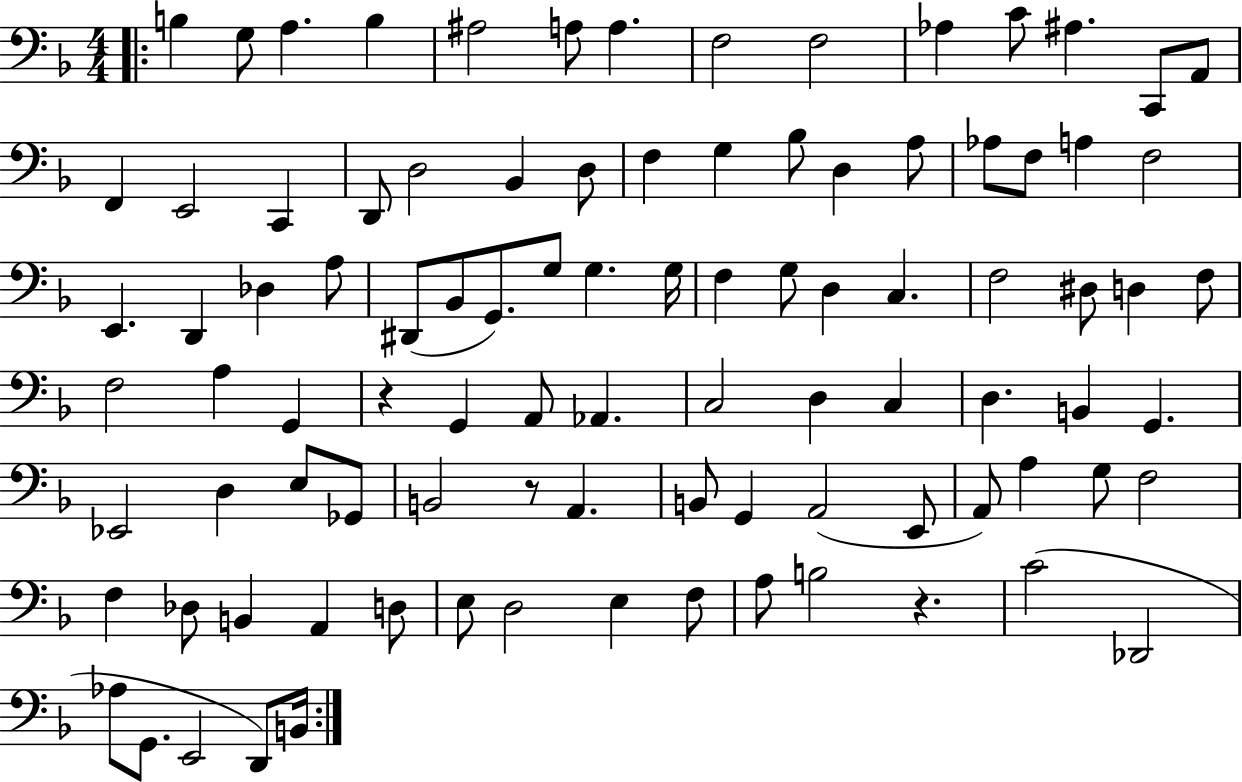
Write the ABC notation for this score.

X:1
T:
M:4/4
L:1/8
K:F clef=bass
|: =B,2 G, A,3 =B,2 | ^A,4 =A, =A,3 | F,4 F,4 | _A,2 C ^A,3 C,, =A,, |
F,,2 E,,4 C,,2 | D,, D,4 B,,2 D, | F,2 G,2 B, D,2 A, | _A, F, =A,2 F,4 |
E,,3 D,,2 _D,2 A, | (^D,, B,, G,,3/2) G, G,3 G,/2 | F,2 G, D,2 C,3 | F,4 ^D, =D,2 F, |
F,4 A,2 G,,2 | z2 G,,2 A,, _A,,3 | C,4 D,2 C,2 | D,3 =B,,2 G,,3 |
_E,,4 D,2 =E, _G,, | =B,,4 z A,,3 | =B,, G,,2 (A,,4 E,, | A,,) A,2 G, F,4 |
F,2 _D, =B,,2 A,,2 =D, | E, D,4 E,2 F, | A, =B,4 z3 | (C4 _D,,4 |
_A, G,,3/2 E,,4 D,,) =B,,/2 :|